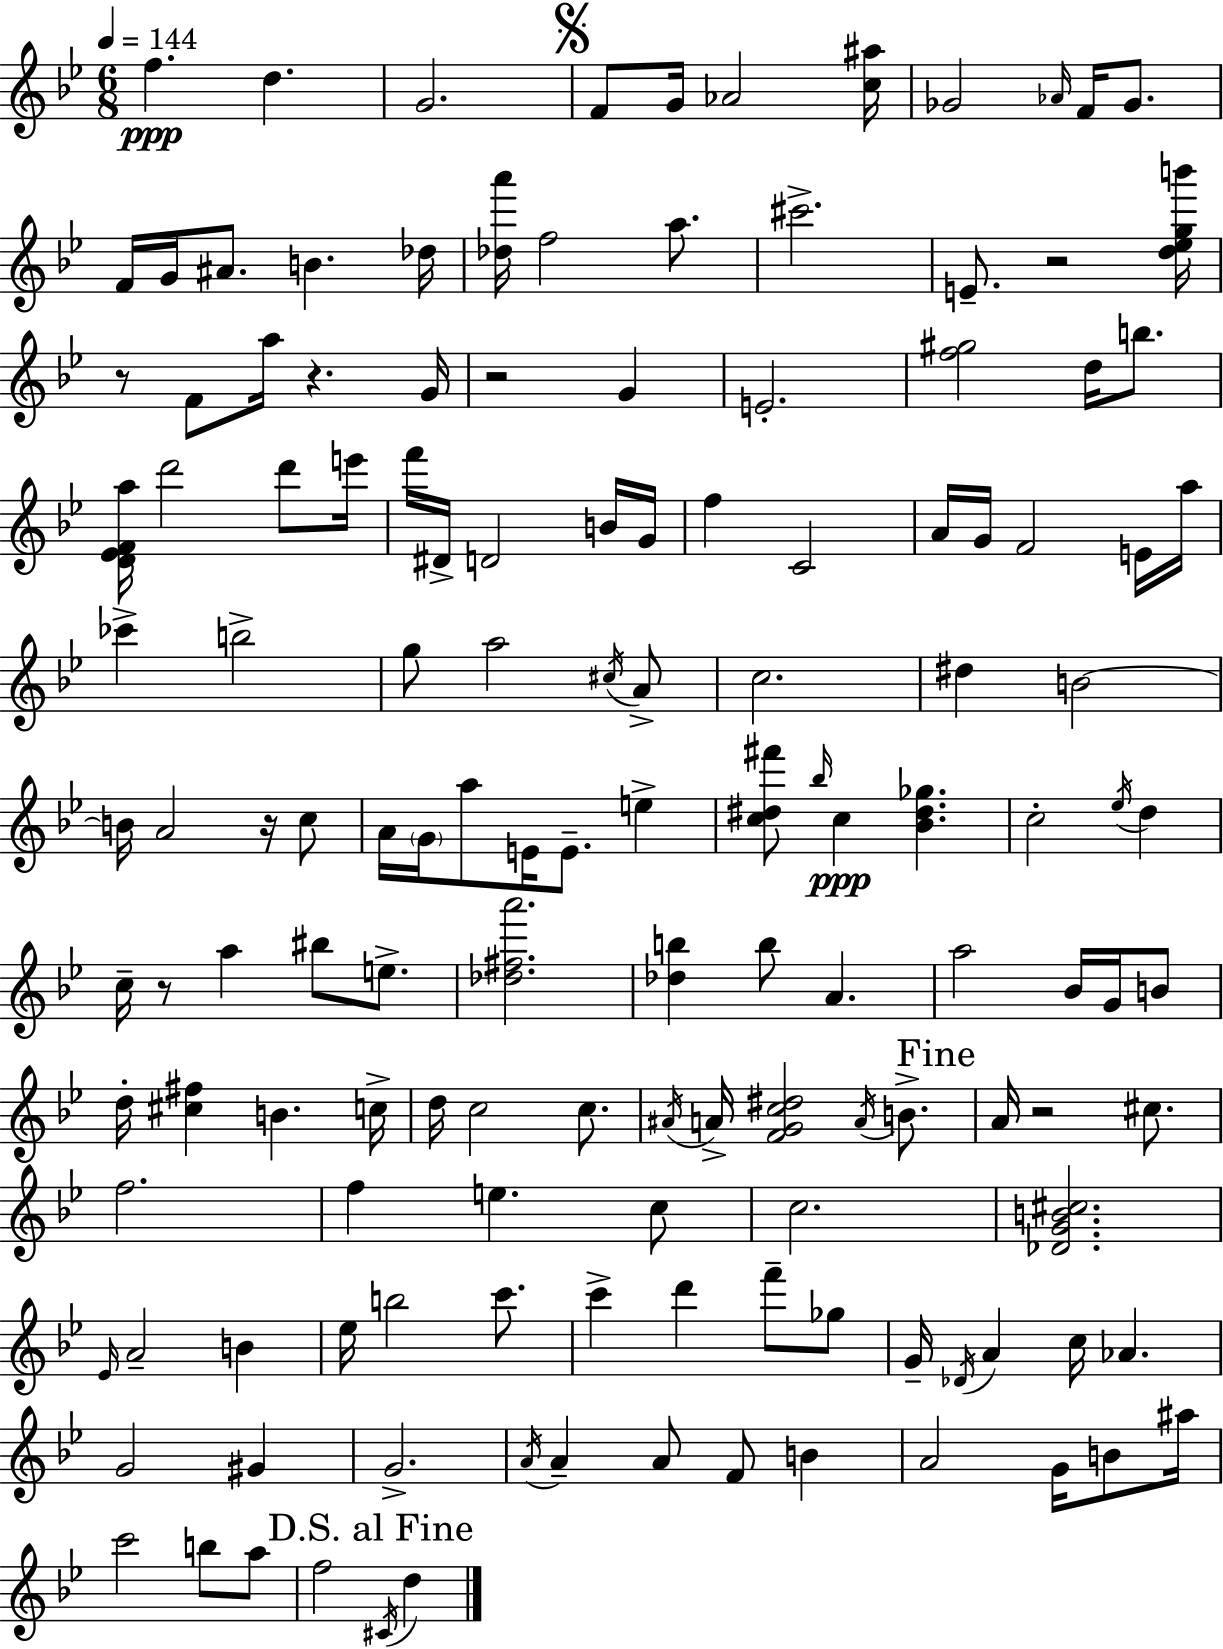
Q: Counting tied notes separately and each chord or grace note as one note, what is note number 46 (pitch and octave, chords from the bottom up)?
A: A5